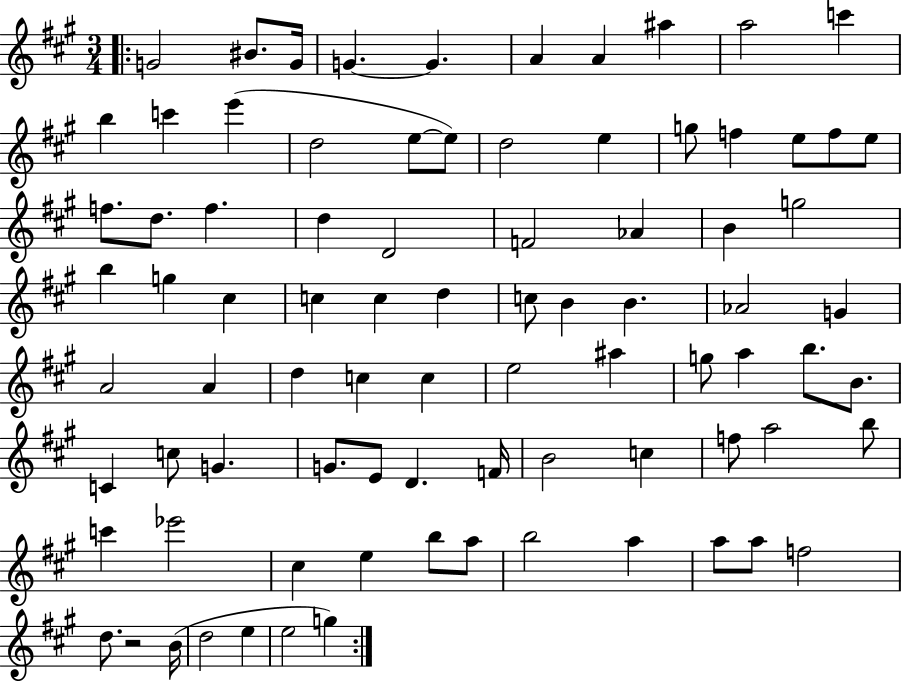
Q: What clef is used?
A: treble